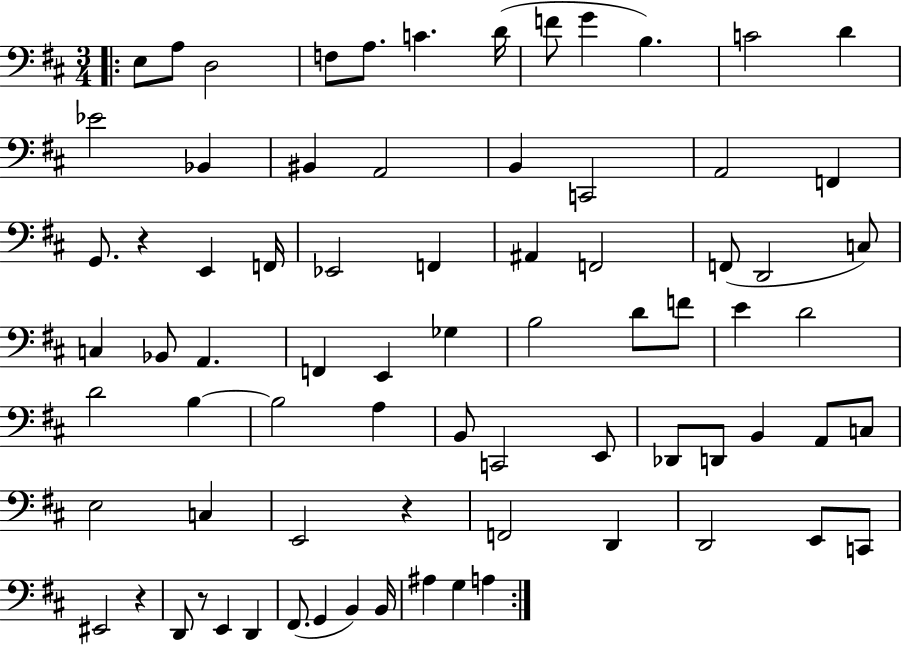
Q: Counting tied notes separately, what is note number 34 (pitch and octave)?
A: F2